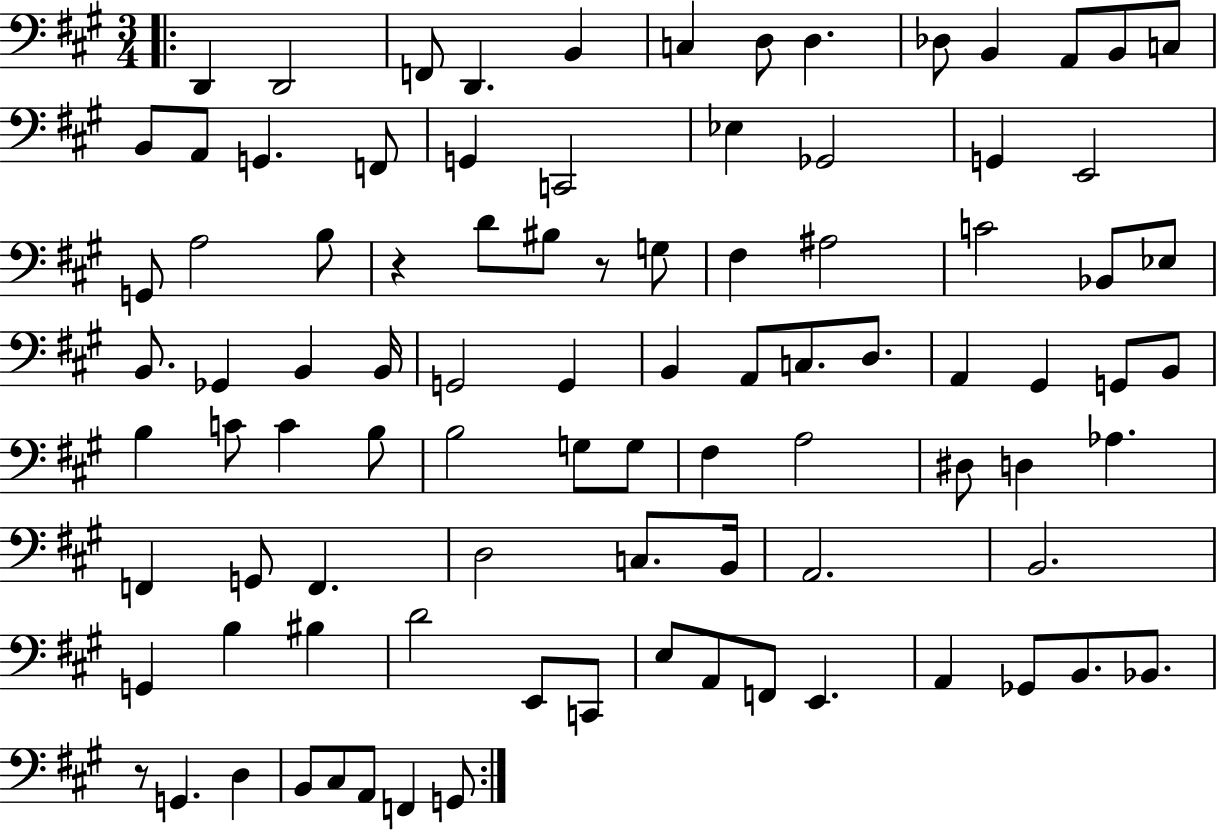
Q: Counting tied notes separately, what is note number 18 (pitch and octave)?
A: G2